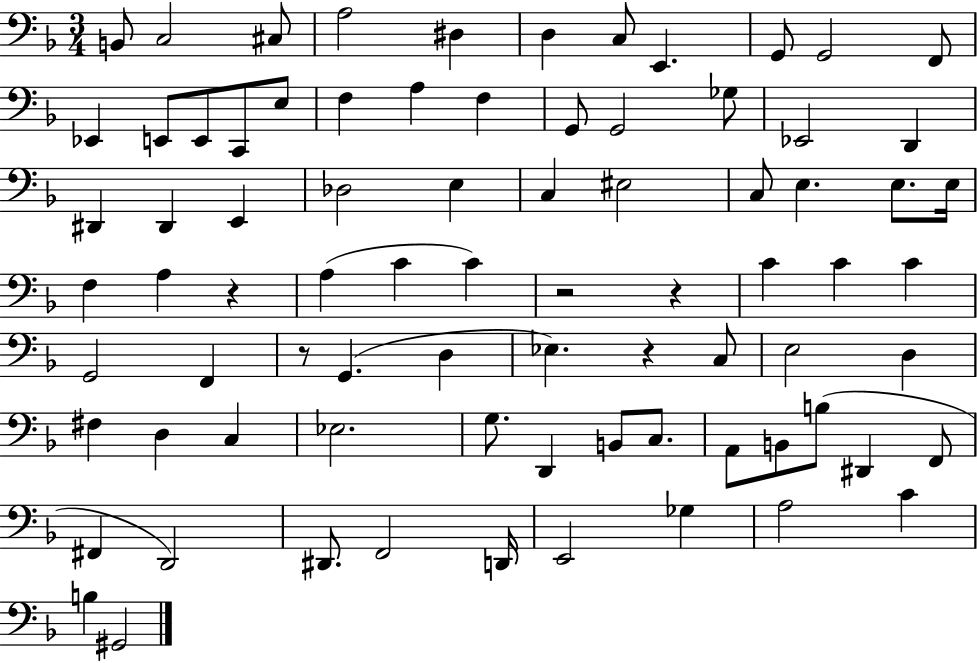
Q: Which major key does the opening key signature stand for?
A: F major